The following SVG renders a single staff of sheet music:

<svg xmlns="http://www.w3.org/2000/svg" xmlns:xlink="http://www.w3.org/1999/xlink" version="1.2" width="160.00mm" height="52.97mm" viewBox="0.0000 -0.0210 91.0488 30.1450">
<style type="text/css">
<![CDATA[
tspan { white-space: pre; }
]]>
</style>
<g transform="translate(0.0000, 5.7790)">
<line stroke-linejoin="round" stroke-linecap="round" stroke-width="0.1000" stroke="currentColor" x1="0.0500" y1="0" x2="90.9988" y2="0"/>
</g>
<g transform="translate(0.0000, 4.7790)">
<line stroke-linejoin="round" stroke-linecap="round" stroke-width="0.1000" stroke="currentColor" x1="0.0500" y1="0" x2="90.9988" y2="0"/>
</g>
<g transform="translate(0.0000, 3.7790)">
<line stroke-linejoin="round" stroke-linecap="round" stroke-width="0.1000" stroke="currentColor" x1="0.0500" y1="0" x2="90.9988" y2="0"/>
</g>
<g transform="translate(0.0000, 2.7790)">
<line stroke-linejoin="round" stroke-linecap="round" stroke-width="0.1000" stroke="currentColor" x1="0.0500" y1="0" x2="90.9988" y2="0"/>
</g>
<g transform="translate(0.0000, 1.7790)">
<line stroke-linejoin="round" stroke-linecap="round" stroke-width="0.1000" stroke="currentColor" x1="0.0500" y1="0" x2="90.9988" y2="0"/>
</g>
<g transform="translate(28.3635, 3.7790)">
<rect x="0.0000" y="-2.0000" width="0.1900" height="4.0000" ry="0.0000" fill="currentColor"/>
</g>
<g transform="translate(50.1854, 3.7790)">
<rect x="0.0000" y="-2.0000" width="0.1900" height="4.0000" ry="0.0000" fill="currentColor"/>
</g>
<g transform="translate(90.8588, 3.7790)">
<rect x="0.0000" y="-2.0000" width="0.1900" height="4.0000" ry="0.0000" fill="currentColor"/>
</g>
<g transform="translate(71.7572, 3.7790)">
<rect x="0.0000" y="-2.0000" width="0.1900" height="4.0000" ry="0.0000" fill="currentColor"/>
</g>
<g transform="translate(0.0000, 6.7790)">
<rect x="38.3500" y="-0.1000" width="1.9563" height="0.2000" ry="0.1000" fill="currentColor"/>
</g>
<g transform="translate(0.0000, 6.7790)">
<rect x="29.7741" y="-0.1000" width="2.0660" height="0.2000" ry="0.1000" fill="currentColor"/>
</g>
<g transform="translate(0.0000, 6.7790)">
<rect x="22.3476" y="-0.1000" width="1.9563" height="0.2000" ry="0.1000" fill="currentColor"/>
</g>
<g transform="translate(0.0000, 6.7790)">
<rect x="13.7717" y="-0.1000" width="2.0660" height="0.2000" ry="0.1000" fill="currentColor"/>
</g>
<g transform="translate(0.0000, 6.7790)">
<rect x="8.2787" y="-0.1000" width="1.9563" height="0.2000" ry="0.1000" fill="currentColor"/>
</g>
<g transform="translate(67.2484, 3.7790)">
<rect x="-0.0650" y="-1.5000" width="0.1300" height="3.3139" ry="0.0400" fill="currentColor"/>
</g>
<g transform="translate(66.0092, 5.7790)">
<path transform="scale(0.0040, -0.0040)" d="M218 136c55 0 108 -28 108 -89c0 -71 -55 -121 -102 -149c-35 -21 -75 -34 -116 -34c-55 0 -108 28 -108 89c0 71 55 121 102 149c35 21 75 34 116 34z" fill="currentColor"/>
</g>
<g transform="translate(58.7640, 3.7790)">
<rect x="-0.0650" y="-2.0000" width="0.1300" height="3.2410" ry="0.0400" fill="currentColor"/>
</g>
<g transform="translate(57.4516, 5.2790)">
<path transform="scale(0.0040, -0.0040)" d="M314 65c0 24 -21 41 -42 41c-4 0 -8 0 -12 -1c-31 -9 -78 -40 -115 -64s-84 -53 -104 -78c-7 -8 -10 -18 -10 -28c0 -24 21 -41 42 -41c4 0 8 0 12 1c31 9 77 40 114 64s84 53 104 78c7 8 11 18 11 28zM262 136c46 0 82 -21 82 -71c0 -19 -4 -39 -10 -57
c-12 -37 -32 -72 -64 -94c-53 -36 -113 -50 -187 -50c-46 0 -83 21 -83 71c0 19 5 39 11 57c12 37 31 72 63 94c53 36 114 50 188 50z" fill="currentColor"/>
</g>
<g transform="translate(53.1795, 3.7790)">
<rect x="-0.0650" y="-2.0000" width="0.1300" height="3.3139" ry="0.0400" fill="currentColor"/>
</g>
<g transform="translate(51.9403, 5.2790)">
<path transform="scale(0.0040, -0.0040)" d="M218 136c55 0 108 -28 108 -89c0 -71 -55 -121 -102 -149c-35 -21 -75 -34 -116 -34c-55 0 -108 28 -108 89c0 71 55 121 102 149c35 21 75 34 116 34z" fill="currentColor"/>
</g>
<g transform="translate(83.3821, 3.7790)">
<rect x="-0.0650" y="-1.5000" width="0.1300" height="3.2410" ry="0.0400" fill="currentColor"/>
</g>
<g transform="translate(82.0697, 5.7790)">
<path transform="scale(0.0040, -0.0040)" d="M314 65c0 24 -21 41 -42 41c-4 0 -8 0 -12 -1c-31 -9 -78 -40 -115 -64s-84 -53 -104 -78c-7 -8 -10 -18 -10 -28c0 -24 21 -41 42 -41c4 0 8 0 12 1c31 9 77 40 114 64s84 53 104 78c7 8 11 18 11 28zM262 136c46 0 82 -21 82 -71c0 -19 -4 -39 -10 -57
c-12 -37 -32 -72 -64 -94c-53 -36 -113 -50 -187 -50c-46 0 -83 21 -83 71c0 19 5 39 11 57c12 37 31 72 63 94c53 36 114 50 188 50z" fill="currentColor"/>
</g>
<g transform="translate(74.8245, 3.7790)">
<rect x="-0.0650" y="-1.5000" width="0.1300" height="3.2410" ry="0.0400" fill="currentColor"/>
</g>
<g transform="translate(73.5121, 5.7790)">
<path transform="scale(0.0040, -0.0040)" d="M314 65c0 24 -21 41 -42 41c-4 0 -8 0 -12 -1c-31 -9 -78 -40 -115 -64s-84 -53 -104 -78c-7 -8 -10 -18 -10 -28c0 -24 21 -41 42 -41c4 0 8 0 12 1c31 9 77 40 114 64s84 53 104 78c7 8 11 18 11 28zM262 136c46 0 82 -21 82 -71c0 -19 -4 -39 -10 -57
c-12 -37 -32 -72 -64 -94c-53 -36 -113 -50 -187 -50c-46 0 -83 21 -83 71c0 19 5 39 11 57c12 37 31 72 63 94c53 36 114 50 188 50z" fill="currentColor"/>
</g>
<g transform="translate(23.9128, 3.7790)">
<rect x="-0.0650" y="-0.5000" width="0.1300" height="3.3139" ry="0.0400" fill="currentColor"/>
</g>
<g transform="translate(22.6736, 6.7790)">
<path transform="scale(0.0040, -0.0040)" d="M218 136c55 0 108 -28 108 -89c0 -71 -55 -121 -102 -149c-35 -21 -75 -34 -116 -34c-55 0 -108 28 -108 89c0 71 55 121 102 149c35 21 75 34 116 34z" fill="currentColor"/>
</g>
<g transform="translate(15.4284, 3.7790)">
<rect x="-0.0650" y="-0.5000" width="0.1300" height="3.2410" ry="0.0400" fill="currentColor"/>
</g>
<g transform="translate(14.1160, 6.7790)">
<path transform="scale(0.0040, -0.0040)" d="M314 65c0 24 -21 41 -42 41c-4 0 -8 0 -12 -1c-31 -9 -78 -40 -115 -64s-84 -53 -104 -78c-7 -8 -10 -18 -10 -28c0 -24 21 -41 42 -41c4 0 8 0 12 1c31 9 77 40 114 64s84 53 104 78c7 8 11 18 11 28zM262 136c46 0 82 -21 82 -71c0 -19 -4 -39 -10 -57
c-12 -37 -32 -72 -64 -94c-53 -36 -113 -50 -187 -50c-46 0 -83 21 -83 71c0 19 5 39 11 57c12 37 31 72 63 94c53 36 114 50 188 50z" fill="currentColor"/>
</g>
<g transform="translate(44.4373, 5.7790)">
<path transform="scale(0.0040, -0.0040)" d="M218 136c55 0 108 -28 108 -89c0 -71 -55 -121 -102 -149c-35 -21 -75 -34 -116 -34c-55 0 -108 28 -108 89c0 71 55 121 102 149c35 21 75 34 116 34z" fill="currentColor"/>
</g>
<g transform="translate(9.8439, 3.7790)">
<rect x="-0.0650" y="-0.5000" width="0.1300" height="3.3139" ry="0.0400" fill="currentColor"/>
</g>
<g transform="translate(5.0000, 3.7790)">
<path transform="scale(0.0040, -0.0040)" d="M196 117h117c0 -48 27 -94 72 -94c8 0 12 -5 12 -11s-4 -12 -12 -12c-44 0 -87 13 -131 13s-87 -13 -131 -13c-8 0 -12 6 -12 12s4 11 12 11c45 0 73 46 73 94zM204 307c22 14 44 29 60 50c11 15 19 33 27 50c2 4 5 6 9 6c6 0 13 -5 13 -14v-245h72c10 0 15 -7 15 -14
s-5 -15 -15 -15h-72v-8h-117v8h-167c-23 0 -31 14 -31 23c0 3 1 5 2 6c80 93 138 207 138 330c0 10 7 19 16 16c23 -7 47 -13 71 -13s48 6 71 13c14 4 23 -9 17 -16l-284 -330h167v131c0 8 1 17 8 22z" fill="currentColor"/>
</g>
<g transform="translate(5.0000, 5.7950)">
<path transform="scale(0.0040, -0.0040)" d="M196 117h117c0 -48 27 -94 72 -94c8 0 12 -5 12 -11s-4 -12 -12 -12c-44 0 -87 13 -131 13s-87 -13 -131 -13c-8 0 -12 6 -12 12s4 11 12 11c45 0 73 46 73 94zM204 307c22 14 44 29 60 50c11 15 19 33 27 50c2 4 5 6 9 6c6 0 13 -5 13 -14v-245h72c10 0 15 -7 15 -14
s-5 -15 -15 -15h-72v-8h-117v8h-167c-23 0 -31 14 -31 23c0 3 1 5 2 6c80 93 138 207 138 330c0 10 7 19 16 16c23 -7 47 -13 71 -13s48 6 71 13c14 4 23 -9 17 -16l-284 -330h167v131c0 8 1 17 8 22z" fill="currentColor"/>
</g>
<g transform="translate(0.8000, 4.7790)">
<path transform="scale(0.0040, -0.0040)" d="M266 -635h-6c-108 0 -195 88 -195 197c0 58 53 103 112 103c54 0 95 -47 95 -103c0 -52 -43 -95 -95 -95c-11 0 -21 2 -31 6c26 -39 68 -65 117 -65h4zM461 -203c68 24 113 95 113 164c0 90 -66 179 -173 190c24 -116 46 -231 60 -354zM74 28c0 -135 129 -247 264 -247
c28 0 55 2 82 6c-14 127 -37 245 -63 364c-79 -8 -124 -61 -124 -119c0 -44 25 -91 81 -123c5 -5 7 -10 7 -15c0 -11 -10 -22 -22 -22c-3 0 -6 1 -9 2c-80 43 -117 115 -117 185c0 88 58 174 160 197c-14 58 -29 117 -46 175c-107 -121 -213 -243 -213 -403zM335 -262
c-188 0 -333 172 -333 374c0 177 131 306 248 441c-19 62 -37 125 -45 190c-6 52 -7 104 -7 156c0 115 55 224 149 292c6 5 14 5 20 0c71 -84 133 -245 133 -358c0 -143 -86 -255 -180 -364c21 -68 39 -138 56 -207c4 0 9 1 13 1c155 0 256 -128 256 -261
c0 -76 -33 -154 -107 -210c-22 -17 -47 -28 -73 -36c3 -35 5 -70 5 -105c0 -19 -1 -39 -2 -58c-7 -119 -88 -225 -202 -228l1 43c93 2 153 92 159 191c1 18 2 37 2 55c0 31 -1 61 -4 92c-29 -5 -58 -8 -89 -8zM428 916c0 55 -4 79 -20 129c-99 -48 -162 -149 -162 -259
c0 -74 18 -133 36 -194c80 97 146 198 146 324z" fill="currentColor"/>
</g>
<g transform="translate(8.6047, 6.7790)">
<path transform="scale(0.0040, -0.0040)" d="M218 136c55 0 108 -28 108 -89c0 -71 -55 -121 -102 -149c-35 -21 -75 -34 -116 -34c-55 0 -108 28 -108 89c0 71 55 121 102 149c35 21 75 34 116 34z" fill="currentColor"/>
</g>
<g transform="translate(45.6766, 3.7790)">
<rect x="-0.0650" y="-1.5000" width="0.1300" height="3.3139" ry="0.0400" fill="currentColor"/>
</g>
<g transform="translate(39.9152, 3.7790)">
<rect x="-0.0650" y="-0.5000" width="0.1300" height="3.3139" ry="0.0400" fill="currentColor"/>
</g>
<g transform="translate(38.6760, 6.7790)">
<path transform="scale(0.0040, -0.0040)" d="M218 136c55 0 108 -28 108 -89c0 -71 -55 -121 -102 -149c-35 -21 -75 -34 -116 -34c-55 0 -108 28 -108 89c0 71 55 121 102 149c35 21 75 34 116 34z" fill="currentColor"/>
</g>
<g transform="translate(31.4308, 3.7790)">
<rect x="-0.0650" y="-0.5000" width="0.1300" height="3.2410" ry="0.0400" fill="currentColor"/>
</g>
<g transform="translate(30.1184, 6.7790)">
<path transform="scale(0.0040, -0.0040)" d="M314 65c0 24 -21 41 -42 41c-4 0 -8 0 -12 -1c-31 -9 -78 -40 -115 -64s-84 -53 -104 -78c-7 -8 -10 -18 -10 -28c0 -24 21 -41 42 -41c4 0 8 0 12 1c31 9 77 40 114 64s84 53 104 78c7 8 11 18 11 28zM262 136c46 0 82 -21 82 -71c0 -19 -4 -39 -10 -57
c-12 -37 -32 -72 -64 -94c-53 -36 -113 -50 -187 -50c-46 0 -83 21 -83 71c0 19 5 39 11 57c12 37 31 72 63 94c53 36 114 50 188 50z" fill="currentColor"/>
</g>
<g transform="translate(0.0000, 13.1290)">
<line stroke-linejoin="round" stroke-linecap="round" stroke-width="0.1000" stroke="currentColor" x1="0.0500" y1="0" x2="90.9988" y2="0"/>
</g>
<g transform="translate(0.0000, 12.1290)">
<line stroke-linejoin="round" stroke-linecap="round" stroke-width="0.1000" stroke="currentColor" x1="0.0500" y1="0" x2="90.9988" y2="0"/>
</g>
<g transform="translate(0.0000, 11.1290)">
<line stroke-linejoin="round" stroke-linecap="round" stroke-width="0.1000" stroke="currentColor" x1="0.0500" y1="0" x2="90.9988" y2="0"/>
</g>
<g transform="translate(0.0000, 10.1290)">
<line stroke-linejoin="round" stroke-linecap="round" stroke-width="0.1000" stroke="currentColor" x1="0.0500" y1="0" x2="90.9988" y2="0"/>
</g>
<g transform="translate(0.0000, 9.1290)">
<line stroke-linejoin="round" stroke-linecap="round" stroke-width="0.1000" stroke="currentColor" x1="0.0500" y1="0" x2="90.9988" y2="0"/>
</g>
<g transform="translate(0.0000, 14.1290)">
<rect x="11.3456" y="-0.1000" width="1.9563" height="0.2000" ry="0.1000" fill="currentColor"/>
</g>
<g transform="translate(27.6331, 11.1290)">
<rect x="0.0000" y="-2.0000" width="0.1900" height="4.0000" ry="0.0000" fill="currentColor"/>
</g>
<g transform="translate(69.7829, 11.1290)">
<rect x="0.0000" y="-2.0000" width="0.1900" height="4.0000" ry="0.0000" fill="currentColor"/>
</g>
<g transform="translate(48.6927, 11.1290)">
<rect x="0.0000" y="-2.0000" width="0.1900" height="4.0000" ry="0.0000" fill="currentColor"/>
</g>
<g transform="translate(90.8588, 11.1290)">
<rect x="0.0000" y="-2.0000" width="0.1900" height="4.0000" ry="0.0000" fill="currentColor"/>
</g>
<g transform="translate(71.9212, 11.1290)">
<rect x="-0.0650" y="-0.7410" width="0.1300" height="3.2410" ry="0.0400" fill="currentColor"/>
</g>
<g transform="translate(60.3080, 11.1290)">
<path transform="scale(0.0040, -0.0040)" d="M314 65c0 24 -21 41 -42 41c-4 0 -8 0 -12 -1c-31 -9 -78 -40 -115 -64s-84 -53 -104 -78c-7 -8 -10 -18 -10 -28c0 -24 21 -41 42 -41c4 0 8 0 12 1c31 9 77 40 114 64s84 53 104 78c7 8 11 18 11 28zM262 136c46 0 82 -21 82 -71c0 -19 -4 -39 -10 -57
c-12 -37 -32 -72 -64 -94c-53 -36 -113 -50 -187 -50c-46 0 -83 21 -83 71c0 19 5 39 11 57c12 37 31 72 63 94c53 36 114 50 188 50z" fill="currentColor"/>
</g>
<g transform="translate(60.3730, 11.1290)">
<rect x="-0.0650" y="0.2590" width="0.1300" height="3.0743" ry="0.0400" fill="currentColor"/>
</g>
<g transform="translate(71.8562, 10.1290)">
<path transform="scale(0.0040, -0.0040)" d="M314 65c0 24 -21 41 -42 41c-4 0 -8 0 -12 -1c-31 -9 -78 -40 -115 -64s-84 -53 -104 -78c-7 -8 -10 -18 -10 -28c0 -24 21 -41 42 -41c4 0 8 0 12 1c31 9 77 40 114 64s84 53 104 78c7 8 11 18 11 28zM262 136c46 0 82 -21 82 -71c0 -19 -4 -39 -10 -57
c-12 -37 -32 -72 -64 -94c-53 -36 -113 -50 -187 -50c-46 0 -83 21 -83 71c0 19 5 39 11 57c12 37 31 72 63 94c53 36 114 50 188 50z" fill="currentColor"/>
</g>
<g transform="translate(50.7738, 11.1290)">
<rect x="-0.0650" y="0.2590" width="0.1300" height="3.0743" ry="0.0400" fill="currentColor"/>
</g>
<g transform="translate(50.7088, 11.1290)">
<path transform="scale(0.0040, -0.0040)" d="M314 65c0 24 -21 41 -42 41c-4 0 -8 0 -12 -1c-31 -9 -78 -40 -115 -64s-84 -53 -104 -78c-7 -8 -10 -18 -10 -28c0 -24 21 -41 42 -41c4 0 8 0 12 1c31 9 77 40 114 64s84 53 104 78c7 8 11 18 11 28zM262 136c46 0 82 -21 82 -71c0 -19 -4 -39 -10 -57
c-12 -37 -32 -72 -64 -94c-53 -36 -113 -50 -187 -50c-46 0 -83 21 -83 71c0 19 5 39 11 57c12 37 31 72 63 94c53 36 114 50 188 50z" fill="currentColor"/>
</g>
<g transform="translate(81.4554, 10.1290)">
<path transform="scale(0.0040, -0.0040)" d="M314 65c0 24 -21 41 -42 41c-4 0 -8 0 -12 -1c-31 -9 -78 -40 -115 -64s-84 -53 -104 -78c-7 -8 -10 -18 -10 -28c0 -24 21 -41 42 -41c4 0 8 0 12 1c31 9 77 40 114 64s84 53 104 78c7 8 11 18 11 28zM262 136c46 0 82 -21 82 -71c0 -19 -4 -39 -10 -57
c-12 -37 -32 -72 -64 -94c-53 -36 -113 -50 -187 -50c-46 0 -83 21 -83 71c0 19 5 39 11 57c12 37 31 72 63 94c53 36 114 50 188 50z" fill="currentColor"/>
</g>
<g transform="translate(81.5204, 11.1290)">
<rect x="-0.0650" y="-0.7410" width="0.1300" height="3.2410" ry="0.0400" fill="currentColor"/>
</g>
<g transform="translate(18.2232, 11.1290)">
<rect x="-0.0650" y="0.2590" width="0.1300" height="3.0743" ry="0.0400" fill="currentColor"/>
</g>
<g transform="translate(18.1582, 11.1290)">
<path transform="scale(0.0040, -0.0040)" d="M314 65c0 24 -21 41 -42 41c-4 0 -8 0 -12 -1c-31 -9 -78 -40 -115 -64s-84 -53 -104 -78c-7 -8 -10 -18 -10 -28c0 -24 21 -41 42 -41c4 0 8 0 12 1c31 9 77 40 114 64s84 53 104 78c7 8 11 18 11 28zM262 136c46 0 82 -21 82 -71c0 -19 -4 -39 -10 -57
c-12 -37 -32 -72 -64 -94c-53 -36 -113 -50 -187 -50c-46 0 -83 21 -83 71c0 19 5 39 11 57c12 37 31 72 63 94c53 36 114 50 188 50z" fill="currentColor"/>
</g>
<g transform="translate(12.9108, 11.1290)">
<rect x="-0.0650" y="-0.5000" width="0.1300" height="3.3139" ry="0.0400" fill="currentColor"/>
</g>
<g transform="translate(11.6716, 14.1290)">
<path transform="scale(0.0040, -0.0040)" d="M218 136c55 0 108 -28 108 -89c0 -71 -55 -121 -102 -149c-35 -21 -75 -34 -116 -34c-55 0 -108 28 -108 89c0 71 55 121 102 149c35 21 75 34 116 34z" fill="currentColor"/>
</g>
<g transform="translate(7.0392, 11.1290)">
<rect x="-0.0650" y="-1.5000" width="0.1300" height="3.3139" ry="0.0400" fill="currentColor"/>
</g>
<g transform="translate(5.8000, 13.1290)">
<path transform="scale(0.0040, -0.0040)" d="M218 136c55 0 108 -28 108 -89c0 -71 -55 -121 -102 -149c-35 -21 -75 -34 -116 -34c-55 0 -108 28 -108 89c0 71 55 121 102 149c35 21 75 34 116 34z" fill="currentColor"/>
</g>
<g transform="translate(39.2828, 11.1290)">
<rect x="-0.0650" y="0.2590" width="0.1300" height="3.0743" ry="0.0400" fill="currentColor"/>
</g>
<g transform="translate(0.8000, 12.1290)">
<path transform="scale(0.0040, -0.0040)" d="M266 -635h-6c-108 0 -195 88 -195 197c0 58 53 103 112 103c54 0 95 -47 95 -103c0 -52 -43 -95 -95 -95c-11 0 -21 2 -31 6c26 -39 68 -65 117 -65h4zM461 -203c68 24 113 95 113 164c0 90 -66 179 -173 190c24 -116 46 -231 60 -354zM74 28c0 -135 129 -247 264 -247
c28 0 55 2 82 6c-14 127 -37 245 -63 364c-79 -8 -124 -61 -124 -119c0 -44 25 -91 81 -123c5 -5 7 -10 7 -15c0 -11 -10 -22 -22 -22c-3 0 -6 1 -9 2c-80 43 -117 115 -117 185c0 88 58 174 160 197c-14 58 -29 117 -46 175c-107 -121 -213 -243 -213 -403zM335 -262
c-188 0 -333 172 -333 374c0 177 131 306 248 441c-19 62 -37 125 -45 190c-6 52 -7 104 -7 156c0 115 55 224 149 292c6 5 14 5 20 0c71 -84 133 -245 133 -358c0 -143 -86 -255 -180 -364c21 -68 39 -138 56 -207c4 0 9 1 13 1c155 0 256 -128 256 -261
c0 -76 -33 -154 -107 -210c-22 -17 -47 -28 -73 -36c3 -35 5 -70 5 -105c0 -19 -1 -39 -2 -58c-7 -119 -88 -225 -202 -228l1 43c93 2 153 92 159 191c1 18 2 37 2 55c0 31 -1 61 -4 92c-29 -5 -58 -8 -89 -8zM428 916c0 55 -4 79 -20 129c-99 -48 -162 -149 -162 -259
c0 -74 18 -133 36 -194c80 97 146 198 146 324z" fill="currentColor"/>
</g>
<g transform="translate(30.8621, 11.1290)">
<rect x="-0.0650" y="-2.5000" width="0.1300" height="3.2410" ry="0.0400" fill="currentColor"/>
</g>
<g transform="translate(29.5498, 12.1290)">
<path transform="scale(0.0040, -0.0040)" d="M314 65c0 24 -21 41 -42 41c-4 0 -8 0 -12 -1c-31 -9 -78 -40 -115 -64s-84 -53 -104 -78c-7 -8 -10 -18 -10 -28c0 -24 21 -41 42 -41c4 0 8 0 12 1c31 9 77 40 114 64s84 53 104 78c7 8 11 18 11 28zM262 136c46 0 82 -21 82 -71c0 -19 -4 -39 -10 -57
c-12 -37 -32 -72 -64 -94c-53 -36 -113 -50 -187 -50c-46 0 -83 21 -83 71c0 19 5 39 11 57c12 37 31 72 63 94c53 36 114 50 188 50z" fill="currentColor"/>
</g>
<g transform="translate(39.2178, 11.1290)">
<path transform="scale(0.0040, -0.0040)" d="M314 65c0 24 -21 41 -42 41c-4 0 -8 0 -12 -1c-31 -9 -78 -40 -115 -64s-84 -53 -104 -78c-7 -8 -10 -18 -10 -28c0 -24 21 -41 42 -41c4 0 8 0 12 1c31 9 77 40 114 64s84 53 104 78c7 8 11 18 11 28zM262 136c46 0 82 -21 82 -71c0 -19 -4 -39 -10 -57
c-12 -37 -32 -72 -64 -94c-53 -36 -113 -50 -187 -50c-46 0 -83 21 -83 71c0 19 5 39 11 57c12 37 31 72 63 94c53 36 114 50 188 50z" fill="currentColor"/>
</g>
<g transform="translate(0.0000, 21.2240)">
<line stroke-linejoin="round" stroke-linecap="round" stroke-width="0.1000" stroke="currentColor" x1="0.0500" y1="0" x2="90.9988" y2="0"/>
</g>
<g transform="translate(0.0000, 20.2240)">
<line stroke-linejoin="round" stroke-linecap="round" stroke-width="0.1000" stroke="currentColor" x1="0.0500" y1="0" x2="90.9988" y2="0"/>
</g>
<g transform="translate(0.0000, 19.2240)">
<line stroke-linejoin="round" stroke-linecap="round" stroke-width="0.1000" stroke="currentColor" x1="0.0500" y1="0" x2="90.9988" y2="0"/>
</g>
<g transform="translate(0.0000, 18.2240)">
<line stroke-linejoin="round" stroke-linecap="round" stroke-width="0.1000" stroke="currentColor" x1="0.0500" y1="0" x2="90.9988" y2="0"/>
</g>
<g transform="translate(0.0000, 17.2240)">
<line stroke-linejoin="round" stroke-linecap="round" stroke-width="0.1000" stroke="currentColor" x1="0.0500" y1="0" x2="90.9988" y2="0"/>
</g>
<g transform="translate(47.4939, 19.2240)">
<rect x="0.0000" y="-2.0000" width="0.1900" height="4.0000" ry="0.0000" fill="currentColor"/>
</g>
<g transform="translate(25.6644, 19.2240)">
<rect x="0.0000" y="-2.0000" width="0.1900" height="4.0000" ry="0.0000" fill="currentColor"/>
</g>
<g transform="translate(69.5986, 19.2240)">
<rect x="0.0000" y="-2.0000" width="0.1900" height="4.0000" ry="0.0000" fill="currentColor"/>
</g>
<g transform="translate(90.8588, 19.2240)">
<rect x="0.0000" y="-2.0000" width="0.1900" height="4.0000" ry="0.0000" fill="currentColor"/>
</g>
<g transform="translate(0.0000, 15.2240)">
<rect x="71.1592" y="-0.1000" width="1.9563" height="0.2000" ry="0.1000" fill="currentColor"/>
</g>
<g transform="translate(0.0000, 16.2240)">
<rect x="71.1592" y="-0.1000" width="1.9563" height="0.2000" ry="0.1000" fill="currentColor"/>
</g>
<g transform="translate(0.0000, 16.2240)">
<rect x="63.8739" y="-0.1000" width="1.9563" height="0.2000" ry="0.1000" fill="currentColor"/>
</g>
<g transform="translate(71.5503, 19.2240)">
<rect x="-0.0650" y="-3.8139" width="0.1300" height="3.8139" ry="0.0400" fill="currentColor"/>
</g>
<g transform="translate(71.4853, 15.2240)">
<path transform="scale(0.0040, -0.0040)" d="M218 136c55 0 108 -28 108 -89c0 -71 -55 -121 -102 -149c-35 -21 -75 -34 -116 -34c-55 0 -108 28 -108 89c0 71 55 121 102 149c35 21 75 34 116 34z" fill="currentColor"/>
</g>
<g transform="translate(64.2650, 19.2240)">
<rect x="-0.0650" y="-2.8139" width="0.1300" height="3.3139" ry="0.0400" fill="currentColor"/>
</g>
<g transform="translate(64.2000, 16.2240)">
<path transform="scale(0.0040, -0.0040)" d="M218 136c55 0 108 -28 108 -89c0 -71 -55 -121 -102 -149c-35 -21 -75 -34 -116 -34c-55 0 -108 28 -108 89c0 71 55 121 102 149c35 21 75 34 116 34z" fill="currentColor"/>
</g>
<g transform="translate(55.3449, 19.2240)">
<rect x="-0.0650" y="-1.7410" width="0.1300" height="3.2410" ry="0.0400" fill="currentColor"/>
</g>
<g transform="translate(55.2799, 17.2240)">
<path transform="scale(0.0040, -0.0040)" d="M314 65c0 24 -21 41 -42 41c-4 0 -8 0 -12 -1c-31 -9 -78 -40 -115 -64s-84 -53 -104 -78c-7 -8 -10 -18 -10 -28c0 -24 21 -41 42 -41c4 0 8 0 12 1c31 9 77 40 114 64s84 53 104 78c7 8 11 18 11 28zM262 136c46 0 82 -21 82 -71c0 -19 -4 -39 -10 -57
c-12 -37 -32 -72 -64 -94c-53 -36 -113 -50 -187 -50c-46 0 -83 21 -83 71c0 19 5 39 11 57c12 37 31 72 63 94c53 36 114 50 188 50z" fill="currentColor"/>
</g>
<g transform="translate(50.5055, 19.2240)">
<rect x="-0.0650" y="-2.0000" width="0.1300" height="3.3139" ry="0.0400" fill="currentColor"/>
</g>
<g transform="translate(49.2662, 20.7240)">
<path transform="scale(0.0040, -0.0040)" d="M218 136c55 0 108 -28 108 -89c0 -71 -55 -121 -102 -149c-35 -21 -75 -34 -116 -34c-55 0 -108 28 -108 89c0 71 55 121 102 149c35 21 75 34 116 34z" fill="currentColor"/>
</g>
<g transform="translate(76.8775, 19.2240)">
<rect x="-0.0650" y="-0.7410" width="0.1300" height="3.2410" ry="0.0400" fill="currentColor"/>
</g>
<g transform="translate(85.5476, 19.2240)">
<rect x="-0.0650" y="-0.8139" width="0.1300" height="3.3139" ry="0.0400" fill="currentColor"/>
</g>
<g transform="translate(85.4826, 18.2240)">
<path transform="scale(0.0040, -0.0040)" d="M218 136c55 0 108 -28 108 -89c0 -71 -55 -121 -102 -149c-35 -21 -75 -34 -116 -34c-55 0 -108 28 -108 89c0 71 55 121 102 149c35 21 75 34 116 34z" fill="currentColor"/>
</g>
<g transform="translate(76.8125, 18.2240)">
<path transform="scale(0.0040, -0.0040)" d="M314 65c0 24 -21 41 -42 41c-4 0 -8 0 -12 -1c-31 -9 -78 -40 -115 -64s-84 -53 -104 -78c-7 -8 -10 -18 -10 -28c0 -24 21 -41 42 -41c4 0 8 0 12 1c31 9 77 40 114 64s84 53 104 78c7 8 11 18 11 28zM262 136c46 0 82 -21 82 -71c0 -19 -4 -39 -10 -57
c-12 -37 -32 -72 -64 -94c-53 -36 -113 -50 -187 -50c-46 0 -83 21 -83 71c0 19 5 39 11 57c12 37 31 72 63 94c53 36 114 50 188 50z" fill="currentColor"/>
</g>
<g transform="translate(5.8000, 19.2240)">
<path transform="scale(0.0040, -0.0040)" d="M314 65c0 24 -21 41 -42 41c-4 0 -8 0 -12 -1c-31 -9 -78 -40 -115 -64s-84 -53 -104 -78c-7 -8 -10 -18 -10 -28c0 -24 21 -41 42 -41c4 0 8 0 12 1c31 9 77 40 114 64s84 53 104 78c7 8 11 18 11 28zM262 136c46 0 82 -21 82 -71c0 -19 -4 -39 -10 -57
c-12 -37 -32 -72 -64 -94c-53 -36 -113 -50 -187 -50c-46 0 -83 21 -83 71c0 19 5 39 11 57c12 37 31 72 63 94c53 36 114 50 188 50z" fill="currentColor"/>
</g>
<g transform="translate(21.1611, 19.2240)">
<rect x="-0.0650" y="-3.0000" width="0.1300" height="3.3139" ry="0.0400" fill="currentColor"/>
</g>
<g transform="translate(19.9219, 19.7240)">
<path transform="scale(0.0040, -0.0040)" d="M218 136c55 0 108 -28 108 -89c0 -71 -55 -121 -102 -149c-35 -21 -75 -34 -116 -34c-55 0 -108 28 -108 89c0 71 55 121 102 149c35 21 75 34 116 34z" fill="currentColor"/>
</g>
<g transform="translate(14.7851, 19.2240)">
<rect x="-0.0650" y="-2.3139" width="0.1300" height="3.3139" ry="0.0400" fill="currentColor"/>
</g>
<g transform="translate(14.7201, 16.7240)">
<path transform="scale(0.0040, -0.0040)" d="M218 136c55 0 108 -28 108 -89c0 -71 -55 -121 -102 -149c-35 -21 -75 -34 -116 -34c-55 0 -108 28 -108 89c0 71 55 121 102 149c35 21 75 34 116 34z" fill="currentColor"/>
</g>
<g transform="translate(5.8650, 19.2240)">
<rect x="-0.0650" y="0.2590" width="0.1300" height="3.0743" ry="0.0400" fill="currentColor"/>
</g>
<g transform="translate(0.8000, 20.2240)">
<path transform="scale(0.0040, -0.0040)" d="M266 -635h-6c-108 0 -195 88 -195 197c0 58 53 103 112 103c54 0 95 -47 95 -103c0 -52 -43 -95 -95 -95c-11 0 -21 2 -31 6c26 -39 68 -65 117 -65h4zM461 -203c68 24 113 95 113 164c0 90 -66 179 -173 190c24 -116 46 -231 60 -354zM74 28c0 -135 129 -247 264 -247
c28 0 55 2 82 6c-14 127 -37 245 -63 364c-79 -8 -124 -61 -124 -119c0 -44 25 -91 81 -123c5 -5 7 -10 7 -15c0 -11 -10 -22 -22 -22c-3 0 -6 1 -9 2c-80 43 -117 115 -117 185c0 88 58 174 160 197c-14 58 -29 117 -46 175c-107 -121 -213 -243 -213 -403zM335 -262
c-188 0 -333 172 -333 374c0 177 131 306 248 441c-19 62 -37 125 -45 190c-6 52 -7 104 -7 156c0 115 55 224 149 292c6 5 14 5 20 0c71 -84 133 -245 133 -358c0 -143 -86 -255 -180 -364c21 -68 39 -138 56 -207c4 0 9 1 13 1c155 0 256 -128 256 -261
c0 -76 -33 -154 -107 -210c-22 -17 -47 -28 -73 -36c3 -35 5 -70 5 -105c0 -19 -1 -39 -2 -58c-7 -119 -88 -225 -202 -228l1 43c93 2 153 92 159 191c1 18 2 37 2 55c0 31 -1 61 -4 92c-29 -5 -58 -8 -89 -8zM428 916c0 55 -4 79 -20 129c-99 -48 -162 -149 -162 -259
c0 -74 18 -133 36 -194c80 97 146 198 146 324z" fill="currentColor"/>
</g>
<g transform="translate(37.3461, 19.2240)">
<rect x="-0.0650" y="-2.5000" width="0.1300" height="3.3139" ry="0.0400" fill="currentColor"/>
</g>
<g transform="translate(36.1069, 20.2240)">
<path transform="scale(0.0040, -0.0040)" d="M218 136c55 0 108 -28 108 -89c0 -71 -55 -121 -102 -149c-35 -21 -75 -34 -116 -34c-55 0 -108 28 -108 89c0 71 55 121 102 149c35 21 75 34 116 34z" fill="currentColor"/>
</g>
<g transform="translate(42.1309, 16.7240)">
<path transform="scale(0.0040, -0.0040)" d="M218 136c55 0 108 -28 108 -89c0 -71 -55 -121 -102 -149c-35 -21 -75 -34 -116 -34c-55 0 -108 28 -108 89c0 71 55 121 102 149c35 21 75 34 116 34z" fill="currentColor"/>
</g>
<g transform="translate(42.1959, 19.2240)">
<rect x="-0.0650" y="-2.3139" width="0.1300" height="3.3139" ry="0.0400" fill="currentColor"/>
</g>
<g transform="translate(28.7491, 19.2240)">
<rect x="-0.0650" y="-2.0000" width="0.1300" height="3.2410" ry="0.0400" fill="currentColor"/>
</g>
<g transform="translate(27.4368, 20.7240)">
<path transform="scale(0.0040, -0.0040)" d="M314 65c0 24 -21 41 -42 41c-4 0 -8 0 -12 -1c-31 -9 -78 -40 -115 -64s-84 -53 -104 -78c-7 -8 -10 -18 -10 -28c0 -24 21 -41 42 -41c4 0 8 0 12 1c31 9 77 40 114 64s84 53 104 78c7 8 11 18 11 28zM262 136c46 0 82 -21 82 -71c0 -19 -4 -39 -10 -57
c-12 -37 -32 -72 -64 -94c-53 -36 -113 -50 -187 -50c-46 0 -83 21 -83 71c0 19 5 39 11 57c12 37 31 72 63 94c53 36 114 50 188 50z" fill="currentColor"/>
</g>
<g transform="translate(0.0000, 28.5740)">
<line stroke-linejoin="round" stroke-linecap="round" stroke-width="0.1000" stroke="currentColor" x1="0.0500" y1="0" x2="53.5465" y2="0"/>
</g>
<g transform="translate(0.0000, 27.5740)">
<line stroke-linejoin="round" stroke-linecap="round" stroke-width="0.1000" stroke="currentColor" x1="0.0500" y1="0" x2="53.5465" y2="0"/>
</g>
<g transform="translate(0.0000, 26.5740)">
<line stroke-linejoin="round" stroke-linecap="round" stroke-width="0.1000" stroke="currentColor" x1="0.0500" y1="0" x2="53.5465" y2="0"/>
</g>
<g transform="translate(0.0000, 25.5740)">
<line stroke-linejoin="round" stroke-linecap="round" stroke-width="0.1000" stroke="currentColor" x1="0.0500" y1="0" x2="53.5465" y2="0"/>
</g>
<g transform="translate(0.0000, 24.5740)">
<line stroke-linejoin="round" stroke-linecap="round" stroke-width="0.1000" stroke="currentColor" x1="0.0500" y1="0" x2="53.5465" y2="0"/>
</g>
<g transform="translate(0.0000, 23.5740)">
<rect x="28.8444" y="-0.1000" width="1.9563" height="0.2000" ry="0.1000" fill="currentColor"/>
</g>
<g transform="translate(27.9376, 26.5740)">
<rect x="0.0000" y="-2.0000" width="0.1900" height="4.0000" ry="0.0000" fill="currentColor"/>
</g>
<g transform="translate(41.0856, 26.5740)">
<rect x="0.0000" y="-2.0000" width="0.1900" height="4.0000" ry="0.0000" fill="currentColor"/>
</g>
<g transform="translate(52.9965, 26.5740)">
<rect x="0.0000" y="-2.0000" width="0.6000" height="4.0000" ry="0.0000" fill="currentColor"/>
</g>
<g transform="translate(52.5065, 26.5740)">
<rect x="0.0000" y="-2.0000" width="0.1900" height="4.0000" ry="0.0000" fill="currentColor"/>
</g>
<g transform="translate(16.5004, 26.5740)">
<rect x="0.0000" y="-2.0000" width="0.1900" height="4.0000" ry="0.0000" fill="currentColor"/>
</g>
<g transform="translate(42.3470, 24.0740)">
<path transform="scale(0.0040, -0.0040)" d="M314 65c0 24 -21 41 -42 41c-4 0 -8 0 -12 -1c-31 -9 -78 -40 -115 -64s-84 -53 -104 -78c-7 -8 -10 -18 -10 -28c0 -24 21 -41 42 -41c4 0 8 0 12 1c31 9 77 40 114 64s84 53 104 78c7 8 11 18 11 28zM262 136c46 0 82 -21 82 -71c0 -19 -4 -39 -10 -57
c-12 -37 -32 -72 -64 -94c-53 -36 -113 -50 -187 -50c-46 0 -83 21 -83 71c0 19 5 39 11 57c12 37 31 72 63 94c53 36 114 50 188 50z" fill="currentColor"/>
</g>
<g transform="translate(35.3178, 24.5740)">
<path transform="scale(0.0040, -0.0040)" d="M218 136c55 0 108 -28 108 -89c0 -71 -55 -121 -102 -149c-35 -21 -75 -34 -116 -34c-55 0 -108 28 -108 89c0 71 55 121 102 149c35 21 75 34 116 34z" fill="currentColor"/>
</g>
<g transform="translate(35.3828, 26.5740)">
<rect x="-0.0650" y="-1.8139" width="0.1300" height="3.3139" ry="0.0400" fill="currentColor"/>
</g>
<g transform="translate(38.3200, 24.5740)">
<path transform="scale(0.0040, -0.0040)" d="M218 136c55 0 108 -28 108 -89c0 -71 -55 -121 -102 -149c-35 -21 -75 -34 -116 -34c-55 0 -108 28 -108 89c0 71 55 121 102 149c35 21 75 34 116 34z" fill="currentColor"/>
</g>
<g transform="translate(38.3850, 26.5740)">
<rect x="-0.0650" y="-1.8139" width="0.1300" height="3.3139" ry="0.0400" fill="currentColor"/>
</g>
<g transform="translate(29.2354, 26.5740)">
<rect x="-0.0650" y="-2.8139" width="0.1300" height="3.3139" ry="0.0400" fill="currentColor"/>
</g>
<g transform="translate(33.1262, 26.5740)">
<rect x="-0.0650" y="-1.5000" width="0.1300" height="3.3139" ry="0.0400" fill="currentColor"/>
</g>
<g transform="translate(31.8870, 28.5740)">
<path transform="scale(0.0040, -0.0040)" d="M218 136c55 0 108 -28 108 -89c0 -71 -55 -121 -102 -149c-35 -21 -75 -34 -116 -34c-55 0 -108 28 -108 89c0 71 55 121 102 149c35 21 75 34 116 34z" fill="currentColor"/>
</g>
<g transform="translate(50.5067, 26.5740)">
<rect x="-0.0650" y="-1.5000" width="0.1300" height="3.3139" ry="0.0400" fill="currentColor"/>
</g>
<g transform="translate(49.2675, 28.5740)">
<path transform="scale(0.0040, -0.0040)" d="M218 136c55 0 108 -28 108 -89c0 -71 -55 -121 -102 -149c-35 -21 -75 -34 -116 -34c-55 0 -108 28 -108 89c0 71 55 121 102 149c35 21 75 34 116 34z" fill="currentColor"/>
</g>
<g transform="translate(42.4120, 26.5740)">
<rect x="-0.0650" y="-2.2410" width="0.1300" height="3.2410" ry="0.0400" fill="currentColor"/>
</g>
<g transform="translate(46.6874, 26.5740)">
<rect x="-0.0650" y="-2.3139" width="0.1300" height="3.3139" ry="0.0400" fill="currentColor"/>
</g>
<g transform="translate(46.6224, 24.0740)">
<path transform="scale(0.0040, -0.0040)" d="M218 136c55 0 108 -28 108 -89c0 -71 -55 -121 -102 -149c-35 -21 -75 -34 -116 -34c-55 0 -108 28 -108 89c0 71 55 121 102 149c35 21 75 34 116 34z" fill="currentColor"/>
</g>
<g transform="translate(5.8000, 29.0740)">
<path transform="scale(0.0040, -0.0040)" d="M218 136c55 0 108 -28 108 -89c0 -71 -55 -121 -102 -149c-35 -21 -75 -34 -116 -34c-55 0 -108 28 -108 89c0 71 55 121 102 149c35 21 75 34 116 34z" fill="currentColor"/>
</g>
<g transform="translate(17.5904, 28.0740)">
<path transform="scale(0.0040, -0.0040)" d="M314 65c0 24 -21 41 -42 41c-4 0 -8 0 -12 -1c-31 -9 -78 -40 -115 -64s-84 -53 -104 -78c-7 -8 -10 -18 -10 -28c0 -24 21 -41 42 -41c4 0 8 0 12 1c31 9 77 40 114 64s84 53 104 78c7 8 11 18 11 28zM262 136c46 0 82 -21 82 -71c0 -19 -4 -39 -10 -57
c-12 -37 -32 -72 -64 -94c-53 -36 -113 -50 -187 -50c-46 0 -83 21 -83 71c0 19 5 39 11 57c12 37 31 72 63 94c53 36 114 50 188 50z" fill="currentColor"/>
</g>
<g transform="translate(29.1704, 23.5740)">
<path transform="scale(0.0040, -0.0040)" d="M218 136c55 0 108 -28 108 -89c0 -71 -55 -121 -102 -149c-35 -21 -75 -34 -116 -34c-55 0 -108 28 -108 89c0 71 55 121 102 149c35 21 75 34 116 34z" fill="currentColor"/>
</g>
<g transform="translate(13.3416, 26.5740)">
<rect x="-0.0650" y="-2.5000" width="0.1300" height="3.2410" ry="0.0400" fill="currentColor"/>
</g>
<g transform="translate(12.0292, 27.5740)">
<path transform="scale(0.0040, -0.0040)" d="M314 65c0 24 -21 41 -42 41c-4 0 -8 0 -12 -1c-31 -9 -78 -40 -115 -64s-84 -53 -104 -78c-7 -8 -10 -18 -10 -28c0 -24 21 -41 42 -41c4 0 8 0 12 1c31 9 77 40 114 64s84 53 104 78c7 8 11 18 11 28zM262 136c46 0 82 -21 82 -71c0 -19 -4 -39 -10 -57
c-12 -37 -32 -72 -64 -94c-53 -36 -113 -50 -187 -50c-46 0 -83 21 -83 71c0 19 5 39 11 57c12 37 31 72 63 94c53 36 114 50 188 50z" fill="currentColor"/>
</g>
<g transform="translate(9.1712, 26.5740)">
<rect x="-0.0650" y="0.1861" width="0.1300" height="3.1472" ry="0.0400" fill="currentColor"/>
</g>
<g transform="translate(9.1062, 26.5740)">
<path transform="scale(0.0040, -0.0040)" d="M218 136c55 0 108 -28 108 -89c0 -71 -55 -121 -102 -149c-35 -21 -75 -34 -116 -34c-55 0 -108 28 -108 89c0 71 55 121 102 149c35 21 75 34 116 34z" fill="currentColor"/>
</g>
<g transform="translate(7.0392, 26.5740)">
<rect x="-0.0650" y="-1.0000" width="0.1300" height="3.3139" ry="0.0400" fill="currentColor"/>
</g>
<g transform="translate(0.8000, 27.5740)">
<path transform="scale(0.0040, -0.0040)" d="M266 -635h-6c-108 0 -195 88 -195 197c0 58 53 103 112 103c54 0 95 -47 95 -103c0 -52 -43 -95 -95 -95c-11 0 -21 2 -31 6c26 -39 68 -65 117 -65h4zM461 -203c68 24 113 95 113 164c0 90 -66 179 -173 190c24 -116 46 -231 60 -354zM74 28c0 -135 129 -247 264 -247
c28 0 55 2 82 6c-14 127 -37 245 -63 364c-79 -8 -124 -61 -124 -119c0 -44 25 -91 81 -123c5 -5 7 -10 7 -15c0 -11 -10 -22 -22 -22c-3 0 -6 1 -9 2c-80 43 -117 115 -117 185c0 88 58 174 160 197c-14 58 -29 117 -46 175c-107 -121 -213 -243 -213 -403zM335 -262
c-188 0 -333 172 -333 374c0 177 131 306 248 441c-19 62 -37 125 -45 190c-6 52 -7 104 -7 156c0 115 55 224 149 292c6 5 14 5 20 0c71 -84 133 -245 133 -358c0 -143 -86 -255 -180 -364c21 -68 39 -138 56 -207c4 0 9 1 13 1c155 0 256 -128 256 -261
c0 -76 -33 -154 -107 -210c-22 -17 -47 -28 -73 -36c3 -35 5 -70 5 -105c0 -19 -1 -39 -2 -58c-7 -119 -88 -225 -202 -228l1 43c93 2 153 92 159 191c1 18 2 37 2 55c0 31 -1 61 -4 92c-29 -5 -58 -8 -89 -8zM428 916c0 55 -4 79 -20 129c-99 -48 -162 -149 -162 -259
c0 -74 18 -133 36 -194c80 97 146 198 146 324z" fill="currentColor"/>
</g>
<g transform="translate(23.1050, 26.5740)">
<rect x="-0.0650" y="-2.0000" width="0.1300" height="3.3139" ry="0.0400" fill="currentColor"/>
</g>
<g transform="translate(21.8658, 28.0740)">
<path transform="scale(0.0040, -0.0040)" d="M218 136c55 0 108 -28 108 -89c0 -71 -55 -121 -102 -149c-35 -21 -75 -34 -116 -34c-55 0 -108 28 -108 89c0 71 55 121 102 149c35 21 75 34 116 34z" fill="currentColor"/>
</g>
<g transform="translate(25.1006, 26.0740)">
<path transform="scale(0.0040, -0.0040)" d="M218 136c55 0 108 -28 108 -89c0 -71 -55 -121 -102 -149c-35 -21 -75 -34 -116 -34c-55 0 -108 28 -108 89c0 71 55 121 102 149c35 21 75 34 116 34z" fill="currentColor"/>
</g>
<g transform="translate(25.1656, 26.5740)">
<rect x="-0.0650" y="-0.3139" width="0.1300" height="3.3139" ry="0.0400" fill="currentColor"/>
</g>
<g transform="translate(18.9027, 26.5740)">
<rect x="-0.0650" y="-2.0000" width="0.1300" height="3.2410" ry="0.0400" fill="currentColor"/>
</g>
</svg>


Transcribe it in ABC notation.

X:1
T:
M:4/4
L:1/8
K:C
C2 C4 C2 | C4 C2 E2 | F2 F4 E2 | E4 E4 |
E2 C2 B4 | G4 B4 | B4 B4 | d4 d4 |
B4 g2 A2 | F4 G2 g2 | F2 f4 a2 | c'2 d4 d2 |
D2 B2 G4 | F4 F2 c2 | a2 E2 f2 f2 | g4 g2 E2 |]